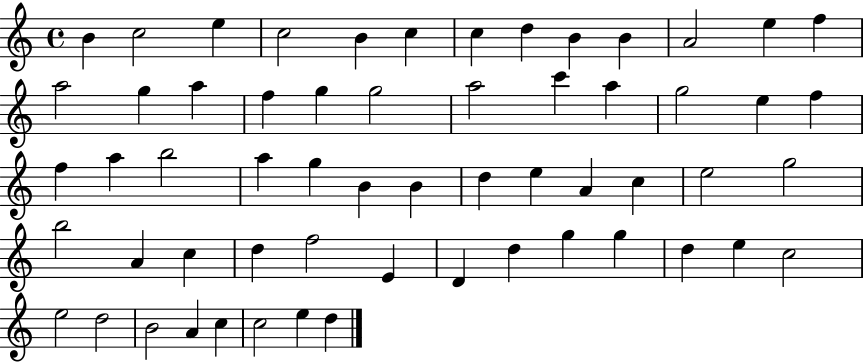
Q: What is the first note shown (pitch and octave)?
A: B4